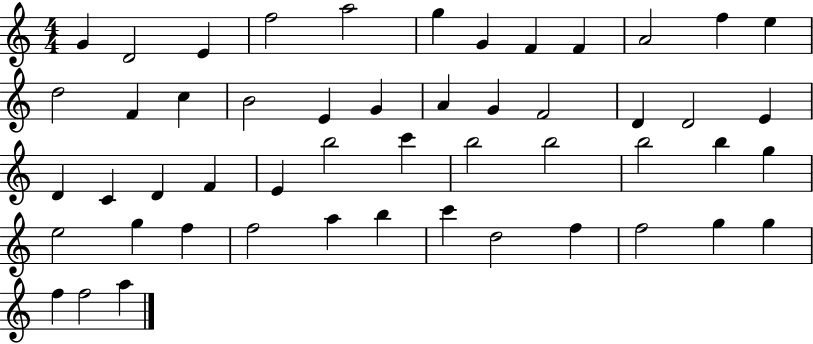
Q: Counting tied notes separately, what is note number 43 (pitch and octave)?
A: C6